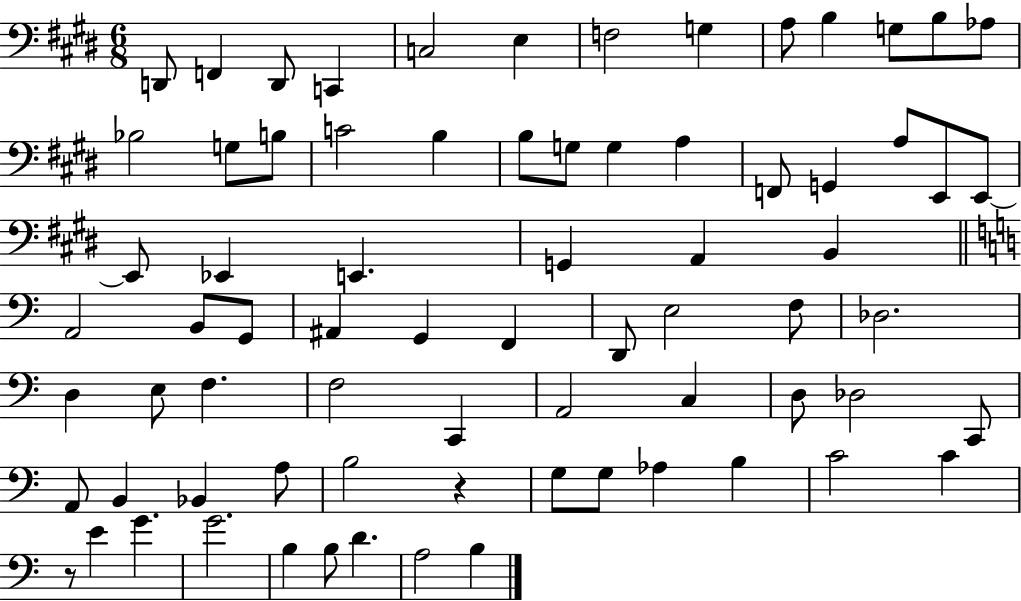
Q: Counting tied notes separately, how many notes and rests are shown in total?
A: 74